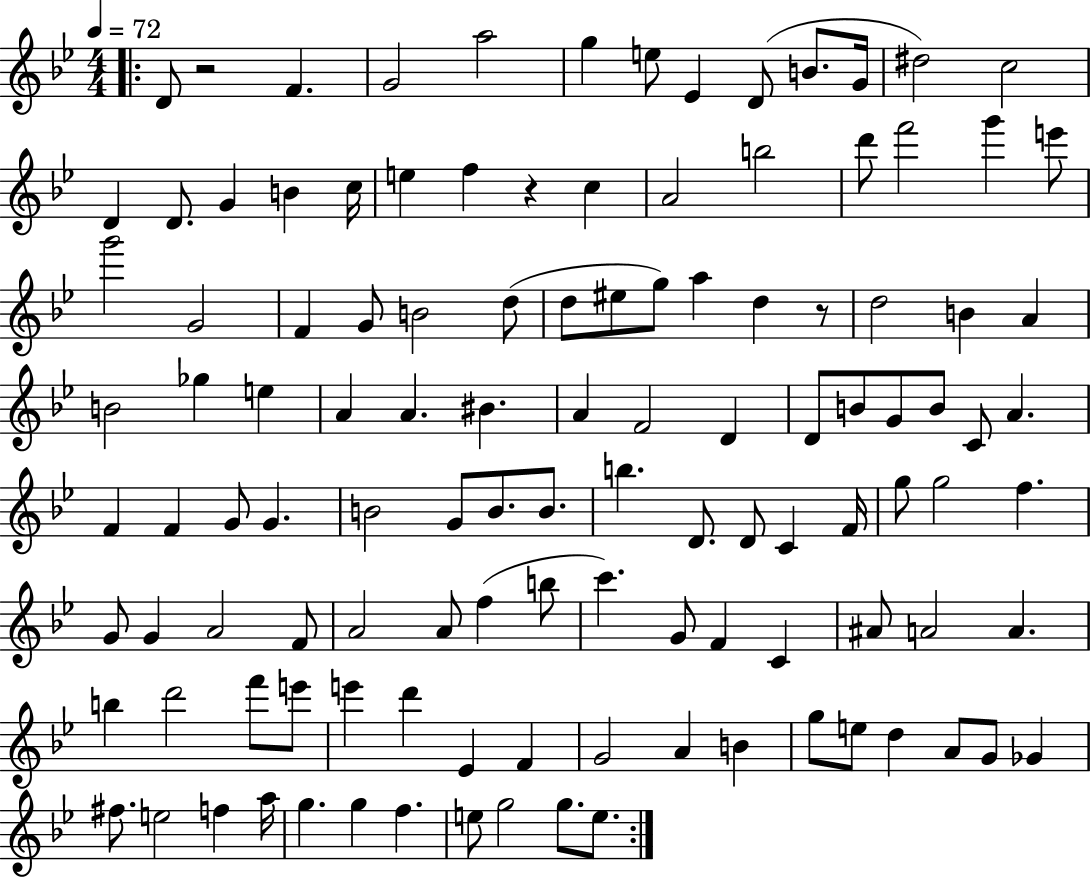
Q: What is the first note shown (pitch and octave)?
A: D4